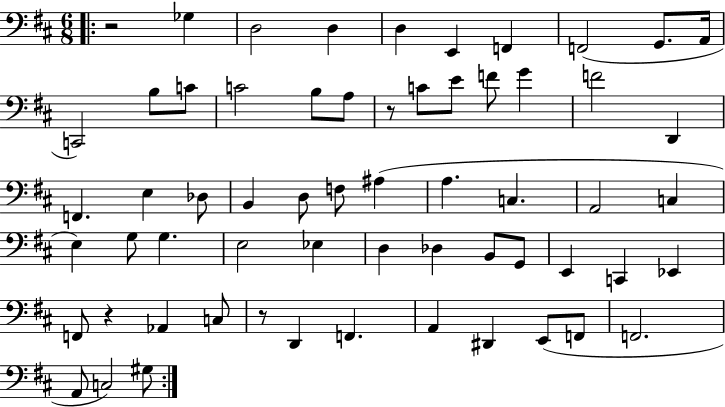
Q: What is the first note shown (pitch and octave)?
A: Gb3